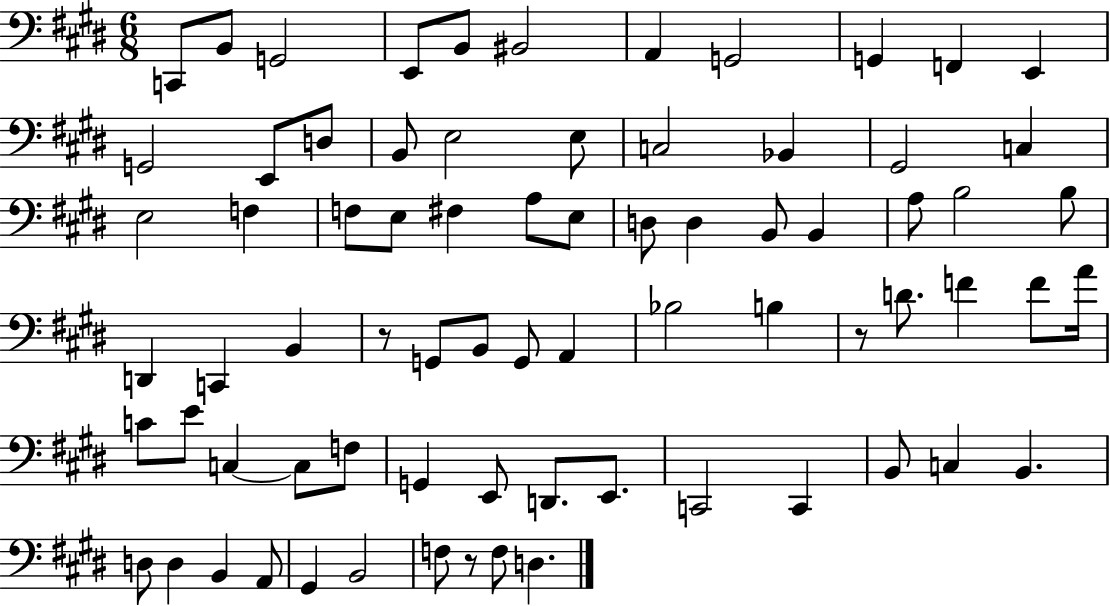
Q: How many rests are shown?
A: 3